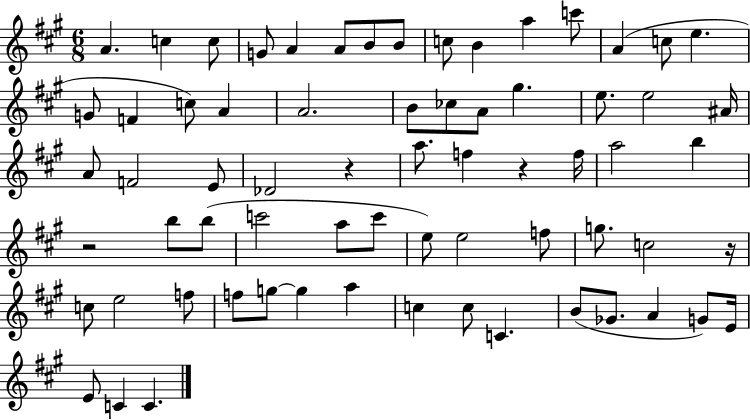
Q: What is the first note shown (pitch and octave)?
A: A4